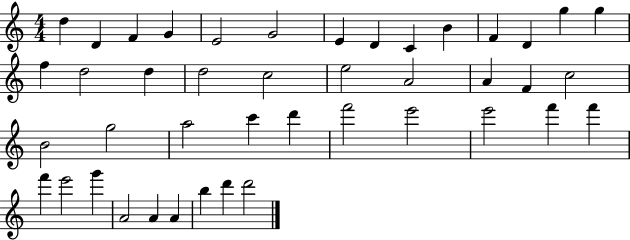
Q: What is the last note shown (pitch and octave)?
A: D6